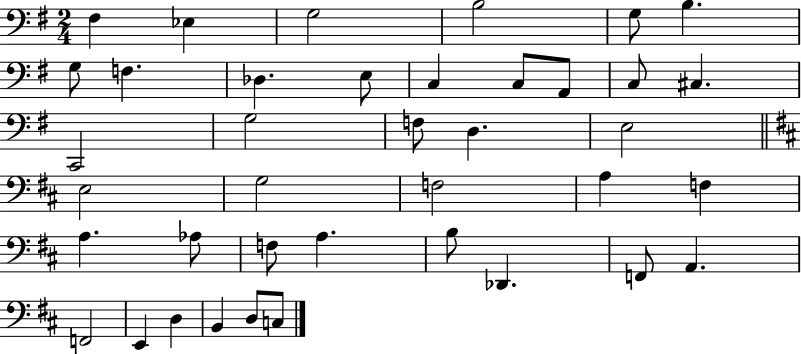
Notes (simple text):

F#3/q Eb3/q G3/h B3/h G3/e B3/q. G3/e F3/q. Db3/q. E3/e C3/q C3/e A2/e C3/e C#3/q. C2/h G3/h F3/e D3/q. E3/h E3/h G3/h F3/h A3/q F3/q A3/q. Ab3/e F3/e A3/q. B3/e Db2/q. F2/e A2/q. F2/h E2/q D3/q B2/q D3/e C3/e